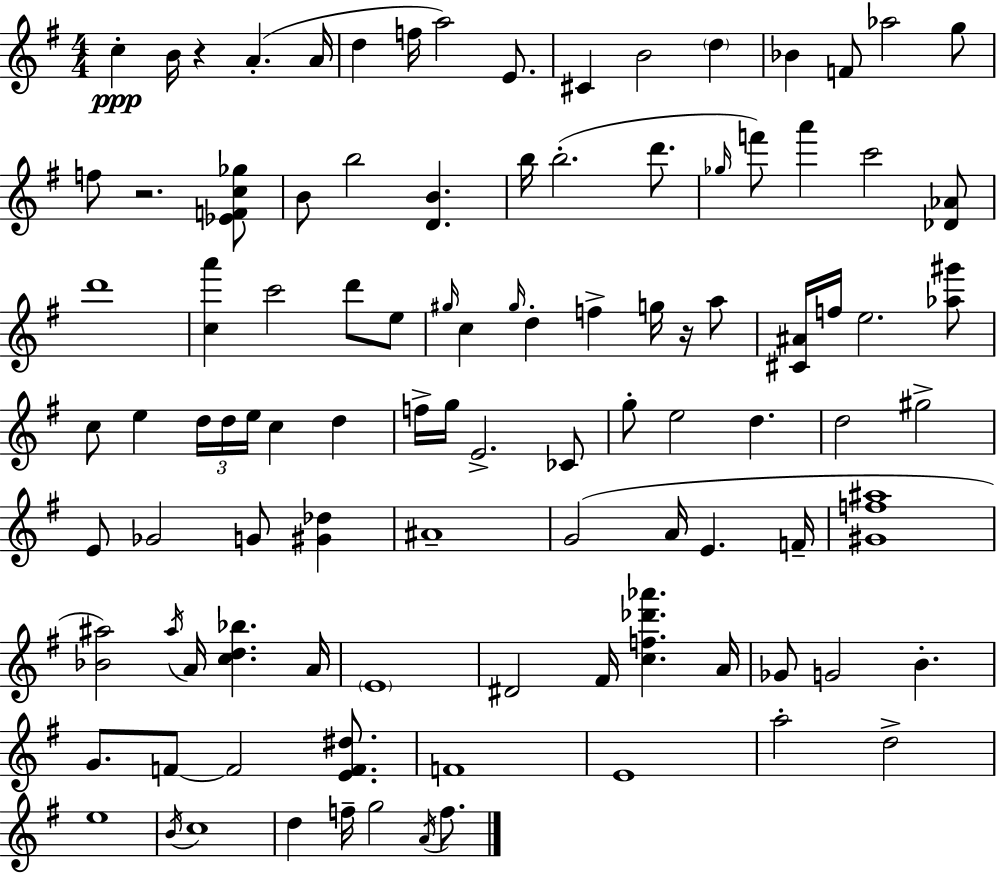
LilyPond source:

{
  \clef treble
  \numericTimeSignature
  \time 4/4
  \key e \minor
  c''4-.\ppp b'16 r4 a'4.-.( a'16 | d''4 f''16 a''2) e'8. | cis'4 b'2 \parenthesize d''4 | bes'4 f'8 aes''2 g''8 | \break f''8 r2. <ees' f' c'' ges''>8 | b'8 b''2 <d' b'>4. | b''16 b''2.-.( d'''8. | \grace { ges''16 } f'''8) a'''4 c'''2 <des' aes'>8 | \break d'''1 | <c'' a'''>4 c'''2 d'''8 e''8 | \grace { gis''16 } c''4 \grace { gis''16 } d''4-. f''4-> g''16 r16 a''8 | <cis' ais'>16 f''16 e''2. <aes'' gis'''>8 | \break c''8 e''4 \tuplet 3/2 { d''16 d''16 e''16 } c''4 d''4 | f''16-> g''16 e'2.-> ces'8 | g''8-. e''2 d''4. | d''2 gis''2-> | \break e'8 ges'2 g'8 <gis' des''>4 | ais'1-- | g'2( a'16 e'4. f'16-- | <gis' f'' ais''>1 | \break <bes' ais''>2) \acciaccatura { ais''16 } a'16 <c'' d'' bes''>4. a'16 | \parenthesize e'1 | dis'2 fis'16 <c'' f'' des''' aes'''>4. a'16 | ges'8 g'2 b'4.-. | \break g'8. f'8~ f'2 <e' f' dis''>8. | f'1 | e'1 | a''2-. d''2-> | \break e''1 | \acciaccatura { b'16 } c''1 | d''4 f''16-- g''2 \acciaccatura { a'16 } f''8. | \bar "|."
}